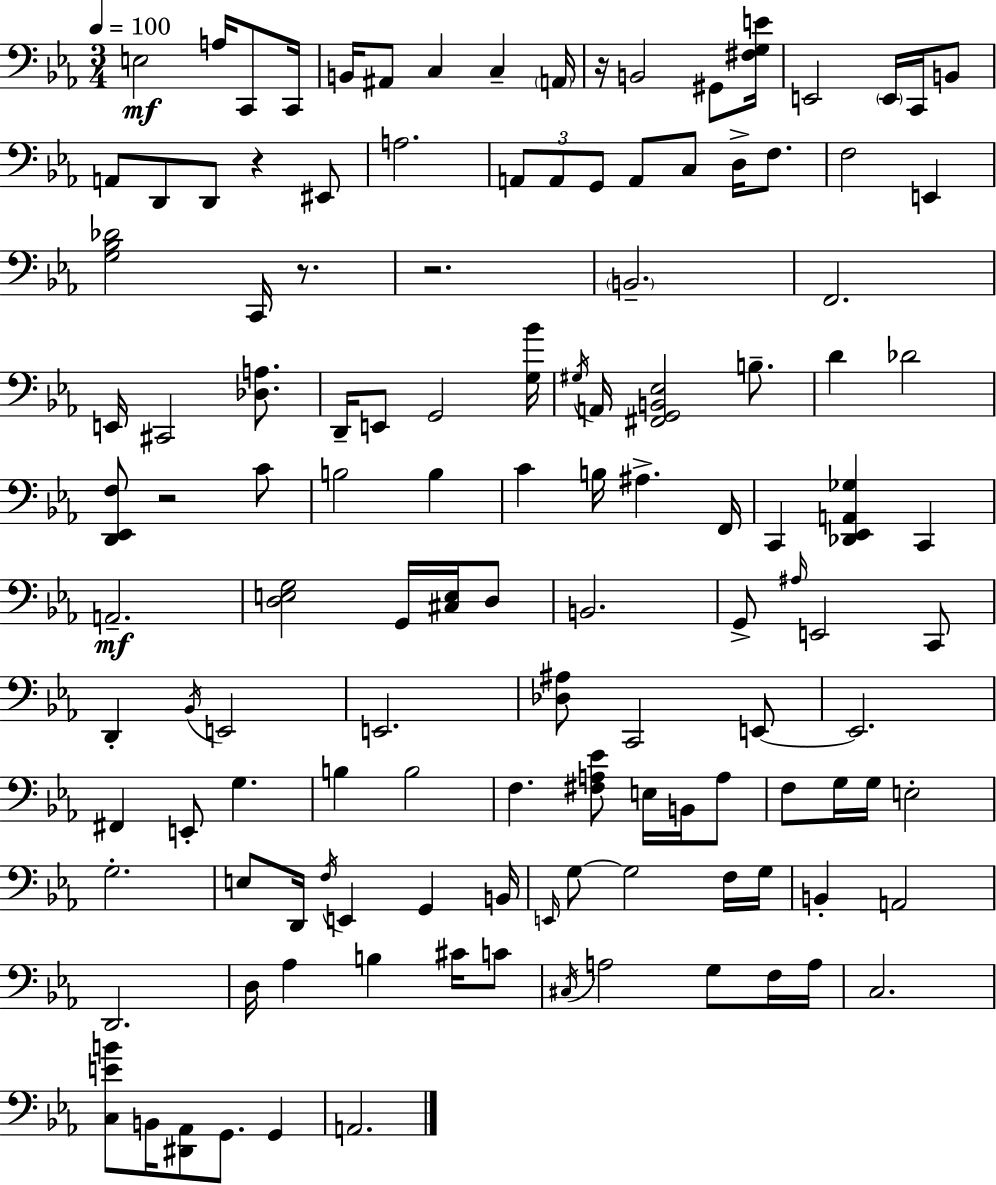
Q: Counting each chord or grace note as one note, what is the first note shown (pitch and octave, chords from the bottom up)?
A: E3